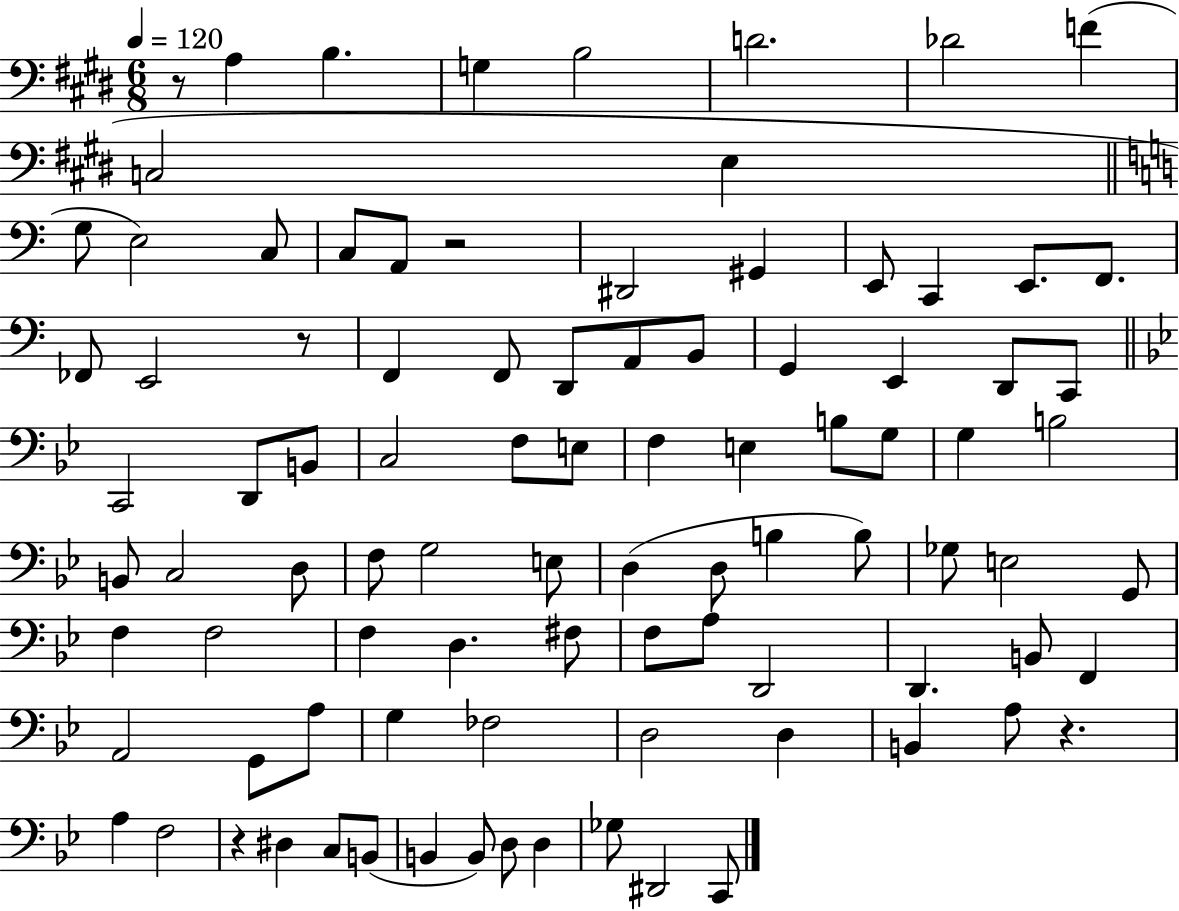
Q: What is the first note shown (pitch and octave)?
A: A3